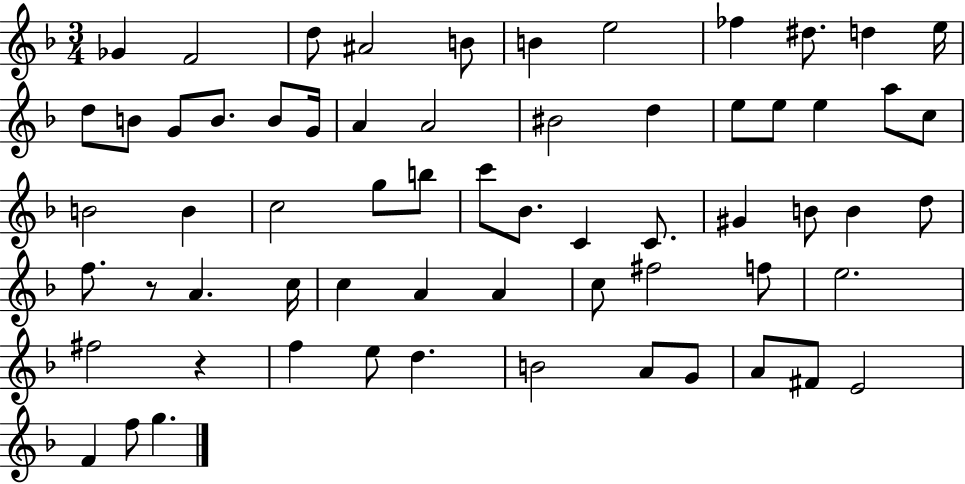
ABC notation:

X:1
T:
M:3/4
L:1/8
K:F
_G2 F4 | d ^A4 =B | =B2 e4 | _f2 ^d3/2 =d2 e/2 |
d =B G =B3/2 =B G/2 | A2 A4 | ^B4 d2 | e e e2 a c |
=B4 =B2 | c4 g =b | c' B3/2 C2 C3/2 | ^G2 =B =B2 d |
f3/2 z A3 c/2 | c2 A2 A2 | c ^f4 =f | e6 |
^f4 z2 | f2 e d3 | =B4 A G | A ^F E4 |
F2 f g3 |]